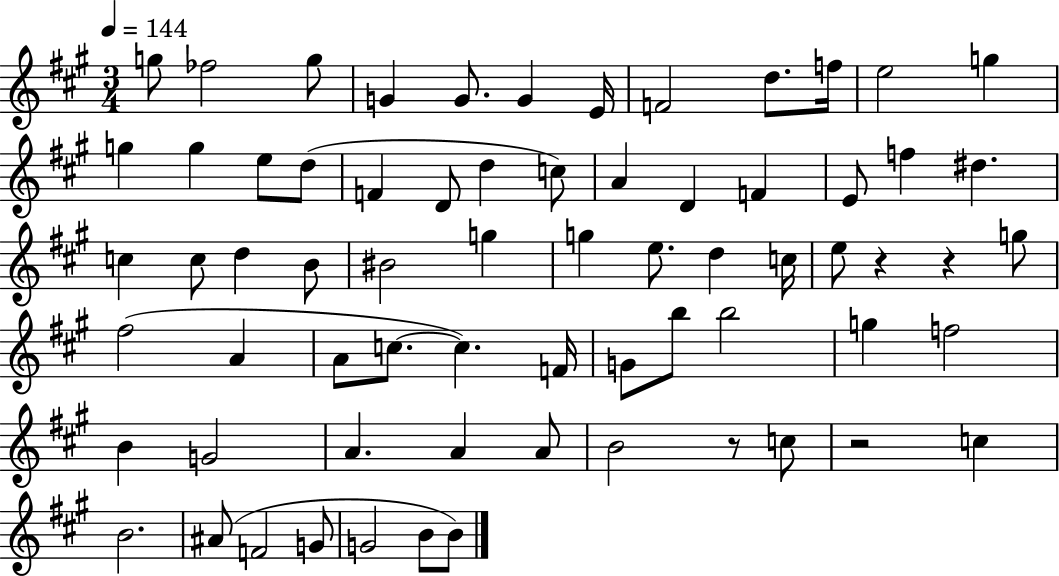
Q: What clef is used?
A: treble